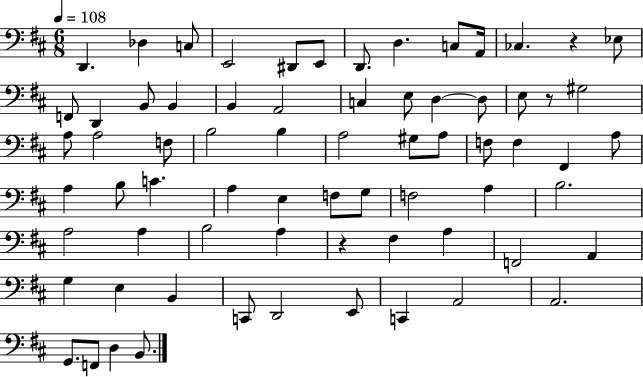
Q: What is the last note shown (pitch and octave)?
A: B2